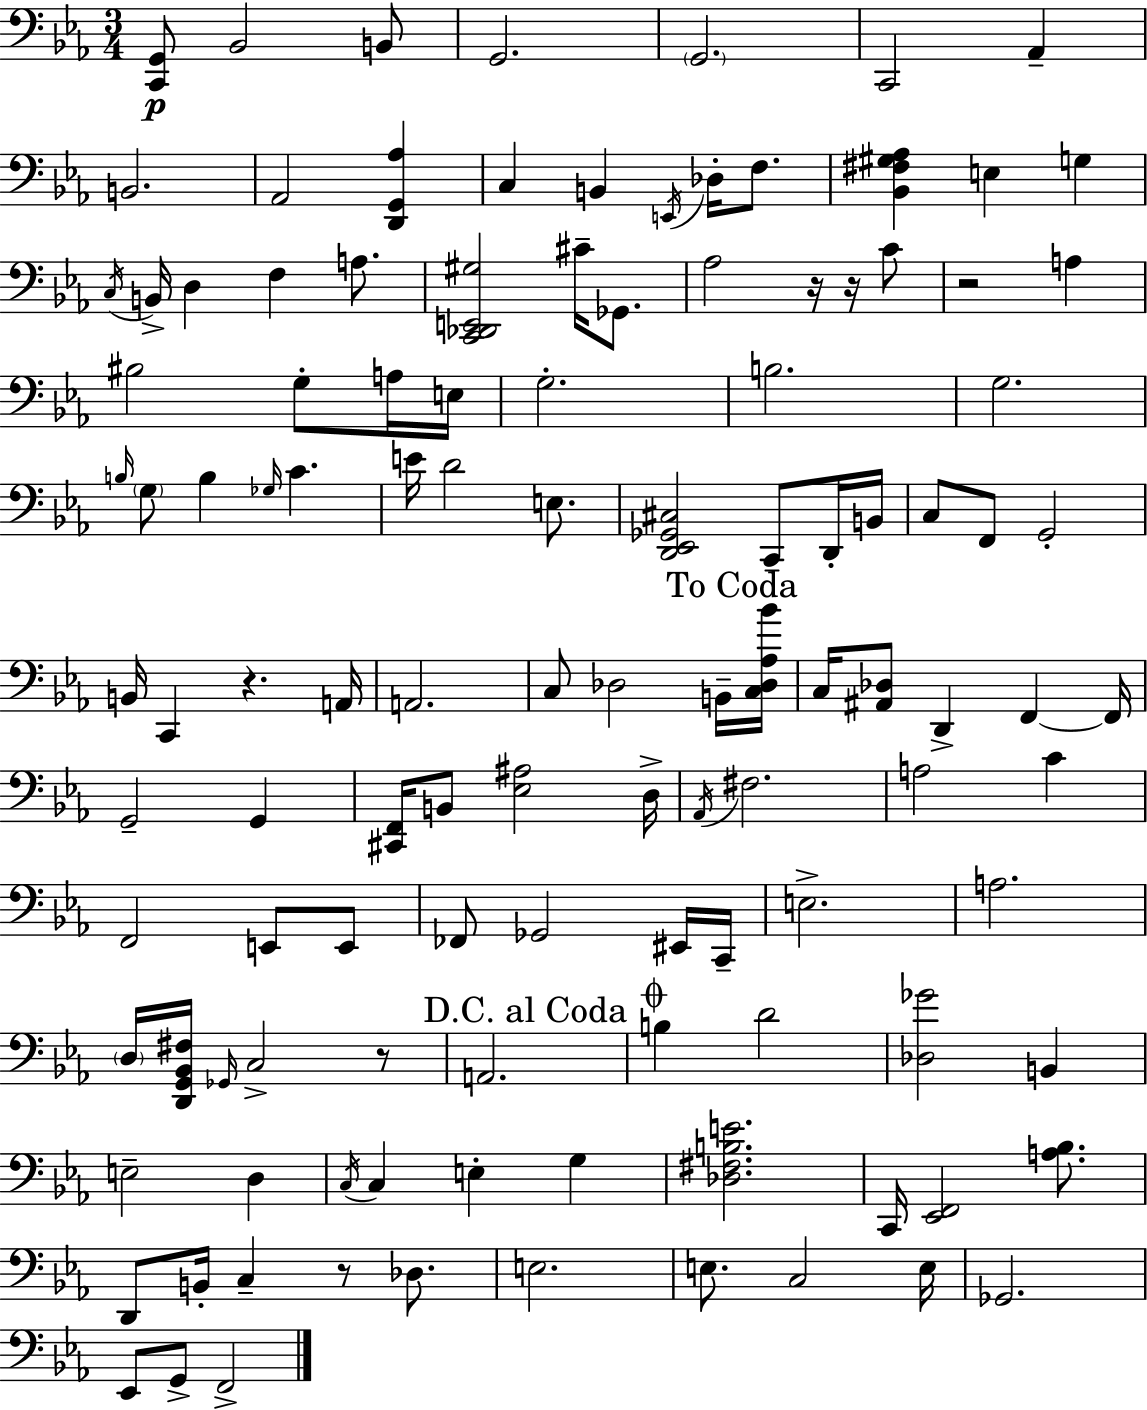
[C2,G2]/e Bb2/h B2/e G2/h. G2/h. C2/h Ab2/q B2/h. Ab2/h [D2,G2,Ab3]/q C3/q B2/q {E2/s} Db3/s F3/e. [Bb2,F#3,G#3,Ab3]/q E3/q G3/q {C3/s} B2/s D3/q F3/q A3/e. [C2,Db2,E2,G#3]/h C#4/s Gb2/e. Ab3/h R/s R/s C4/e R/h A3/q B#3/h G3/e A3/s E3/s G3/h. B3/h. G3/h. {B3/s} G3/e B3/q {Gb3/s} C4/q. E4/s D4/h E3/e. [D2,Eb2,Gb2,C#3]/h C2/e D2/s B2/s C3/e F2/e G2/h B2/s C2/q R/q. A2/s A2/h. C3/e Db3/h B2/s [C3,Db3,Ab3,Bb4]/s C3/s [A#2,Db3]/e D2/q F2/q F2/s G2/h G2/q [C#2,F2]/s B2/e [Eb3,A#3]/h D3/s {Ab2/s} F#3/h. A3/h C4/q F2/h E2/e E2/e Fb2/e Gb2/h E#2/s C2/s E3/h. A3/h. D3/s [D2,G2,Bb2,F#3]/s {Gb2/s} C3/h R/e A2/h. B3/q D4/h [Db3,Gb4]/h B2/q E3/h D3/q {C3/s} C3/q E3/q G3/q [Db3,F#3,B3,E4]/h. C2/s [Eb2,F2]/h [A3,Bb3]/e. D2/e B2/s C3/q R/e Db3/e. E3/h. E3/e. C3/h E3/s Gb2/h. Eb2/e G2/e F2/h